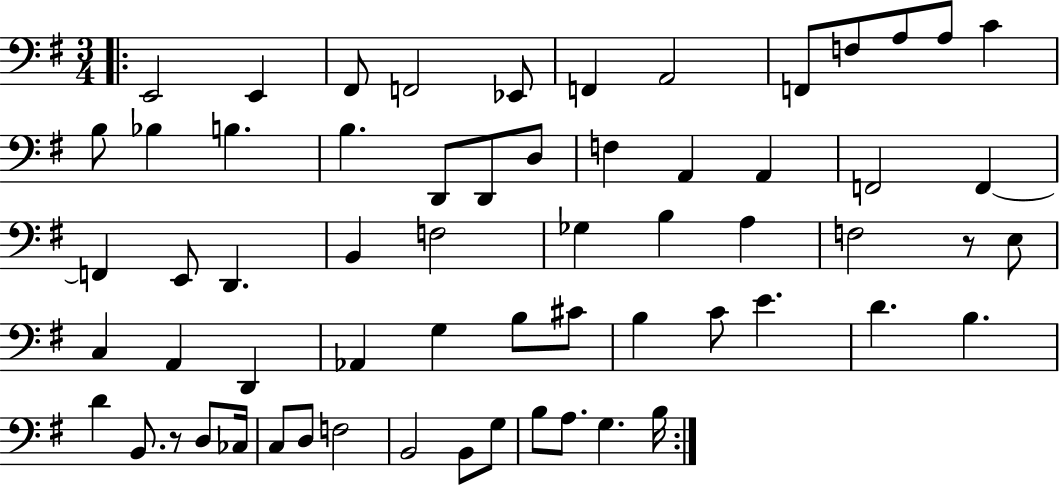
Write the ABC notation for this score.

X:1
T:
M:3/4
L:1/8
K:G clef=bass
|: E,,4 E,,2 | F,, =F,,4 _E,, | =F,,2 A,,4 | =F,, =F, A, A, C2 |
B, _B,2 =B,3 | B,3 D,, D,, D, | =F,2 A,,2 A,,2 | =F,,4 =F,,2- |
=F,,2 E,, D,,3 | B,,2 =F,4 | _G,2 B,2 A,2 | =F,4 z E, |
C,2 A,,2 D,,2 | _A,,2 G,2 B, ^C | B,2 C E3 | D3 B,3 |
D2 B,,3/2 z D, _C,/2 | C, D, =F,4 | B,,4 B,, G, | B, A,3/2 G,3 B,/2 :|